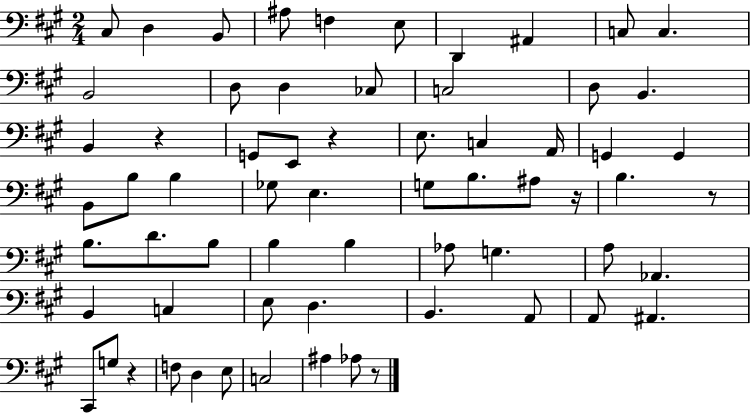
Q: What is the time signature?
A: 2/4